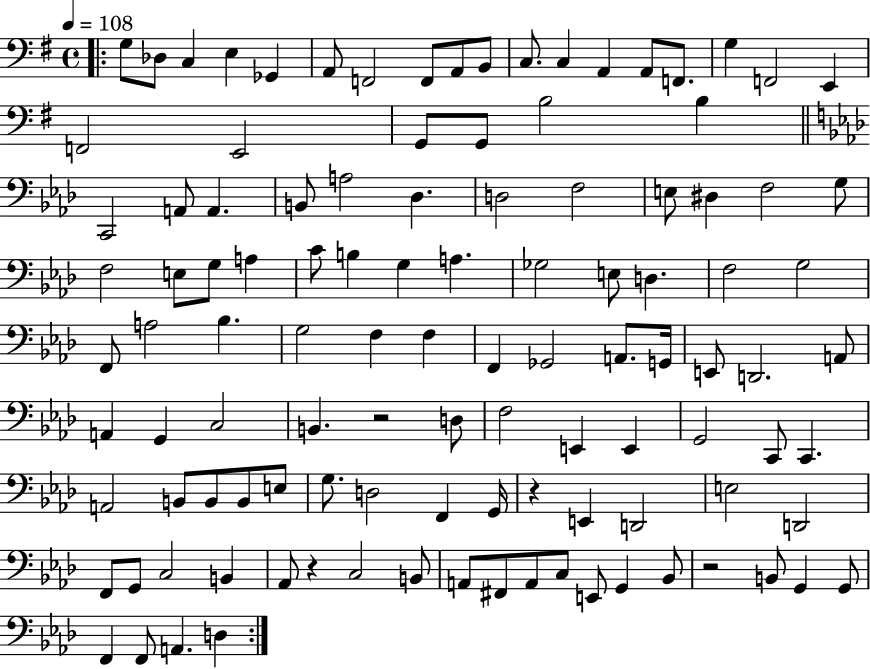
{
  \clef bass
  \time 4/4
  \defaultTimeSignature
  \key g \major
  \tempo 4 = 108
  \repeat volta 2 { \bar ".|:" g8 des8 c4 e4 ges,4 | a,8 f,2 f,8 a,8 b,8 | c8. c4 a,4 a,8 f,8. | g4 f,2 e,4 | \break f,2 e,2 | g,8 g,8 b2 b4 | \bar "||" \break \key aes \major c,2 a,8 a,4. | b,8 a2 des4. | d2 f2 | e8 dis4 f2 g8 | \break f2 e8 g8 a4 | c'8 b4 g4 a4. | ges2 e8 d4. | f2 g2 | \break f,8 a2 bes4. | g2 f4 f4 | f,4 ges,2 a,8. g,16 | e,8 d,2. a,8 | \break a,4 g,4 c2 | b,4. r2 d8 | f2 e,4 e,4 | g,2 c,8 c,4. | \break a,2 b,8 b,8 b,8 e8 | g8. d2 f,4 g,16 | r4 e,4 d,2 | e2 d,2 | \break f,8 g,8 c2 b,4 | aes,8 r4 c2 b,8 | a,8 fis,8 a,8 c8 e,8 g,4 bes,8 | r2 b,8 g,4 g,8 | \break f,4 f,8 a,4. d4 | }
}